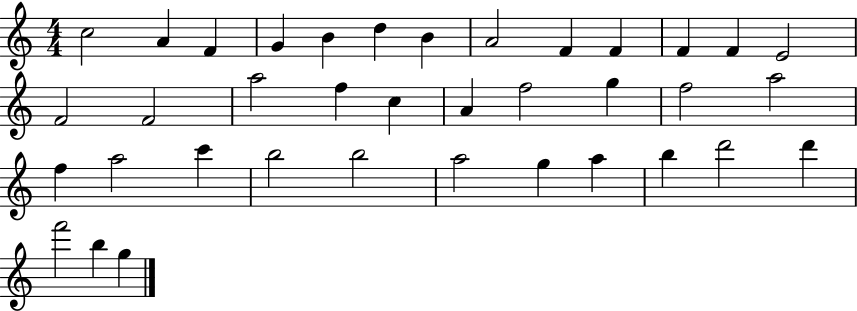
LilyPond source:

{
  \clef treble
  \numericTimeSignature
  \time 4/4
  \key c \major
  c''2 a'4 f'4 | g'4 b'4 d''4 b'4 | a'2 f'4 f'4 | f'4 f'4 e'2 | \break f'2 f'2 | a''2 f''4 c''4 | a'4 f''2 g''4 | f''2 a''2 | \break f''4 a''2 c'''4 | b''2 b''2 | a''2 g''4 a''4 | b''4 d'''2 d'''4 | \break f'''2 b''4 g''4 | \bar "|."
}